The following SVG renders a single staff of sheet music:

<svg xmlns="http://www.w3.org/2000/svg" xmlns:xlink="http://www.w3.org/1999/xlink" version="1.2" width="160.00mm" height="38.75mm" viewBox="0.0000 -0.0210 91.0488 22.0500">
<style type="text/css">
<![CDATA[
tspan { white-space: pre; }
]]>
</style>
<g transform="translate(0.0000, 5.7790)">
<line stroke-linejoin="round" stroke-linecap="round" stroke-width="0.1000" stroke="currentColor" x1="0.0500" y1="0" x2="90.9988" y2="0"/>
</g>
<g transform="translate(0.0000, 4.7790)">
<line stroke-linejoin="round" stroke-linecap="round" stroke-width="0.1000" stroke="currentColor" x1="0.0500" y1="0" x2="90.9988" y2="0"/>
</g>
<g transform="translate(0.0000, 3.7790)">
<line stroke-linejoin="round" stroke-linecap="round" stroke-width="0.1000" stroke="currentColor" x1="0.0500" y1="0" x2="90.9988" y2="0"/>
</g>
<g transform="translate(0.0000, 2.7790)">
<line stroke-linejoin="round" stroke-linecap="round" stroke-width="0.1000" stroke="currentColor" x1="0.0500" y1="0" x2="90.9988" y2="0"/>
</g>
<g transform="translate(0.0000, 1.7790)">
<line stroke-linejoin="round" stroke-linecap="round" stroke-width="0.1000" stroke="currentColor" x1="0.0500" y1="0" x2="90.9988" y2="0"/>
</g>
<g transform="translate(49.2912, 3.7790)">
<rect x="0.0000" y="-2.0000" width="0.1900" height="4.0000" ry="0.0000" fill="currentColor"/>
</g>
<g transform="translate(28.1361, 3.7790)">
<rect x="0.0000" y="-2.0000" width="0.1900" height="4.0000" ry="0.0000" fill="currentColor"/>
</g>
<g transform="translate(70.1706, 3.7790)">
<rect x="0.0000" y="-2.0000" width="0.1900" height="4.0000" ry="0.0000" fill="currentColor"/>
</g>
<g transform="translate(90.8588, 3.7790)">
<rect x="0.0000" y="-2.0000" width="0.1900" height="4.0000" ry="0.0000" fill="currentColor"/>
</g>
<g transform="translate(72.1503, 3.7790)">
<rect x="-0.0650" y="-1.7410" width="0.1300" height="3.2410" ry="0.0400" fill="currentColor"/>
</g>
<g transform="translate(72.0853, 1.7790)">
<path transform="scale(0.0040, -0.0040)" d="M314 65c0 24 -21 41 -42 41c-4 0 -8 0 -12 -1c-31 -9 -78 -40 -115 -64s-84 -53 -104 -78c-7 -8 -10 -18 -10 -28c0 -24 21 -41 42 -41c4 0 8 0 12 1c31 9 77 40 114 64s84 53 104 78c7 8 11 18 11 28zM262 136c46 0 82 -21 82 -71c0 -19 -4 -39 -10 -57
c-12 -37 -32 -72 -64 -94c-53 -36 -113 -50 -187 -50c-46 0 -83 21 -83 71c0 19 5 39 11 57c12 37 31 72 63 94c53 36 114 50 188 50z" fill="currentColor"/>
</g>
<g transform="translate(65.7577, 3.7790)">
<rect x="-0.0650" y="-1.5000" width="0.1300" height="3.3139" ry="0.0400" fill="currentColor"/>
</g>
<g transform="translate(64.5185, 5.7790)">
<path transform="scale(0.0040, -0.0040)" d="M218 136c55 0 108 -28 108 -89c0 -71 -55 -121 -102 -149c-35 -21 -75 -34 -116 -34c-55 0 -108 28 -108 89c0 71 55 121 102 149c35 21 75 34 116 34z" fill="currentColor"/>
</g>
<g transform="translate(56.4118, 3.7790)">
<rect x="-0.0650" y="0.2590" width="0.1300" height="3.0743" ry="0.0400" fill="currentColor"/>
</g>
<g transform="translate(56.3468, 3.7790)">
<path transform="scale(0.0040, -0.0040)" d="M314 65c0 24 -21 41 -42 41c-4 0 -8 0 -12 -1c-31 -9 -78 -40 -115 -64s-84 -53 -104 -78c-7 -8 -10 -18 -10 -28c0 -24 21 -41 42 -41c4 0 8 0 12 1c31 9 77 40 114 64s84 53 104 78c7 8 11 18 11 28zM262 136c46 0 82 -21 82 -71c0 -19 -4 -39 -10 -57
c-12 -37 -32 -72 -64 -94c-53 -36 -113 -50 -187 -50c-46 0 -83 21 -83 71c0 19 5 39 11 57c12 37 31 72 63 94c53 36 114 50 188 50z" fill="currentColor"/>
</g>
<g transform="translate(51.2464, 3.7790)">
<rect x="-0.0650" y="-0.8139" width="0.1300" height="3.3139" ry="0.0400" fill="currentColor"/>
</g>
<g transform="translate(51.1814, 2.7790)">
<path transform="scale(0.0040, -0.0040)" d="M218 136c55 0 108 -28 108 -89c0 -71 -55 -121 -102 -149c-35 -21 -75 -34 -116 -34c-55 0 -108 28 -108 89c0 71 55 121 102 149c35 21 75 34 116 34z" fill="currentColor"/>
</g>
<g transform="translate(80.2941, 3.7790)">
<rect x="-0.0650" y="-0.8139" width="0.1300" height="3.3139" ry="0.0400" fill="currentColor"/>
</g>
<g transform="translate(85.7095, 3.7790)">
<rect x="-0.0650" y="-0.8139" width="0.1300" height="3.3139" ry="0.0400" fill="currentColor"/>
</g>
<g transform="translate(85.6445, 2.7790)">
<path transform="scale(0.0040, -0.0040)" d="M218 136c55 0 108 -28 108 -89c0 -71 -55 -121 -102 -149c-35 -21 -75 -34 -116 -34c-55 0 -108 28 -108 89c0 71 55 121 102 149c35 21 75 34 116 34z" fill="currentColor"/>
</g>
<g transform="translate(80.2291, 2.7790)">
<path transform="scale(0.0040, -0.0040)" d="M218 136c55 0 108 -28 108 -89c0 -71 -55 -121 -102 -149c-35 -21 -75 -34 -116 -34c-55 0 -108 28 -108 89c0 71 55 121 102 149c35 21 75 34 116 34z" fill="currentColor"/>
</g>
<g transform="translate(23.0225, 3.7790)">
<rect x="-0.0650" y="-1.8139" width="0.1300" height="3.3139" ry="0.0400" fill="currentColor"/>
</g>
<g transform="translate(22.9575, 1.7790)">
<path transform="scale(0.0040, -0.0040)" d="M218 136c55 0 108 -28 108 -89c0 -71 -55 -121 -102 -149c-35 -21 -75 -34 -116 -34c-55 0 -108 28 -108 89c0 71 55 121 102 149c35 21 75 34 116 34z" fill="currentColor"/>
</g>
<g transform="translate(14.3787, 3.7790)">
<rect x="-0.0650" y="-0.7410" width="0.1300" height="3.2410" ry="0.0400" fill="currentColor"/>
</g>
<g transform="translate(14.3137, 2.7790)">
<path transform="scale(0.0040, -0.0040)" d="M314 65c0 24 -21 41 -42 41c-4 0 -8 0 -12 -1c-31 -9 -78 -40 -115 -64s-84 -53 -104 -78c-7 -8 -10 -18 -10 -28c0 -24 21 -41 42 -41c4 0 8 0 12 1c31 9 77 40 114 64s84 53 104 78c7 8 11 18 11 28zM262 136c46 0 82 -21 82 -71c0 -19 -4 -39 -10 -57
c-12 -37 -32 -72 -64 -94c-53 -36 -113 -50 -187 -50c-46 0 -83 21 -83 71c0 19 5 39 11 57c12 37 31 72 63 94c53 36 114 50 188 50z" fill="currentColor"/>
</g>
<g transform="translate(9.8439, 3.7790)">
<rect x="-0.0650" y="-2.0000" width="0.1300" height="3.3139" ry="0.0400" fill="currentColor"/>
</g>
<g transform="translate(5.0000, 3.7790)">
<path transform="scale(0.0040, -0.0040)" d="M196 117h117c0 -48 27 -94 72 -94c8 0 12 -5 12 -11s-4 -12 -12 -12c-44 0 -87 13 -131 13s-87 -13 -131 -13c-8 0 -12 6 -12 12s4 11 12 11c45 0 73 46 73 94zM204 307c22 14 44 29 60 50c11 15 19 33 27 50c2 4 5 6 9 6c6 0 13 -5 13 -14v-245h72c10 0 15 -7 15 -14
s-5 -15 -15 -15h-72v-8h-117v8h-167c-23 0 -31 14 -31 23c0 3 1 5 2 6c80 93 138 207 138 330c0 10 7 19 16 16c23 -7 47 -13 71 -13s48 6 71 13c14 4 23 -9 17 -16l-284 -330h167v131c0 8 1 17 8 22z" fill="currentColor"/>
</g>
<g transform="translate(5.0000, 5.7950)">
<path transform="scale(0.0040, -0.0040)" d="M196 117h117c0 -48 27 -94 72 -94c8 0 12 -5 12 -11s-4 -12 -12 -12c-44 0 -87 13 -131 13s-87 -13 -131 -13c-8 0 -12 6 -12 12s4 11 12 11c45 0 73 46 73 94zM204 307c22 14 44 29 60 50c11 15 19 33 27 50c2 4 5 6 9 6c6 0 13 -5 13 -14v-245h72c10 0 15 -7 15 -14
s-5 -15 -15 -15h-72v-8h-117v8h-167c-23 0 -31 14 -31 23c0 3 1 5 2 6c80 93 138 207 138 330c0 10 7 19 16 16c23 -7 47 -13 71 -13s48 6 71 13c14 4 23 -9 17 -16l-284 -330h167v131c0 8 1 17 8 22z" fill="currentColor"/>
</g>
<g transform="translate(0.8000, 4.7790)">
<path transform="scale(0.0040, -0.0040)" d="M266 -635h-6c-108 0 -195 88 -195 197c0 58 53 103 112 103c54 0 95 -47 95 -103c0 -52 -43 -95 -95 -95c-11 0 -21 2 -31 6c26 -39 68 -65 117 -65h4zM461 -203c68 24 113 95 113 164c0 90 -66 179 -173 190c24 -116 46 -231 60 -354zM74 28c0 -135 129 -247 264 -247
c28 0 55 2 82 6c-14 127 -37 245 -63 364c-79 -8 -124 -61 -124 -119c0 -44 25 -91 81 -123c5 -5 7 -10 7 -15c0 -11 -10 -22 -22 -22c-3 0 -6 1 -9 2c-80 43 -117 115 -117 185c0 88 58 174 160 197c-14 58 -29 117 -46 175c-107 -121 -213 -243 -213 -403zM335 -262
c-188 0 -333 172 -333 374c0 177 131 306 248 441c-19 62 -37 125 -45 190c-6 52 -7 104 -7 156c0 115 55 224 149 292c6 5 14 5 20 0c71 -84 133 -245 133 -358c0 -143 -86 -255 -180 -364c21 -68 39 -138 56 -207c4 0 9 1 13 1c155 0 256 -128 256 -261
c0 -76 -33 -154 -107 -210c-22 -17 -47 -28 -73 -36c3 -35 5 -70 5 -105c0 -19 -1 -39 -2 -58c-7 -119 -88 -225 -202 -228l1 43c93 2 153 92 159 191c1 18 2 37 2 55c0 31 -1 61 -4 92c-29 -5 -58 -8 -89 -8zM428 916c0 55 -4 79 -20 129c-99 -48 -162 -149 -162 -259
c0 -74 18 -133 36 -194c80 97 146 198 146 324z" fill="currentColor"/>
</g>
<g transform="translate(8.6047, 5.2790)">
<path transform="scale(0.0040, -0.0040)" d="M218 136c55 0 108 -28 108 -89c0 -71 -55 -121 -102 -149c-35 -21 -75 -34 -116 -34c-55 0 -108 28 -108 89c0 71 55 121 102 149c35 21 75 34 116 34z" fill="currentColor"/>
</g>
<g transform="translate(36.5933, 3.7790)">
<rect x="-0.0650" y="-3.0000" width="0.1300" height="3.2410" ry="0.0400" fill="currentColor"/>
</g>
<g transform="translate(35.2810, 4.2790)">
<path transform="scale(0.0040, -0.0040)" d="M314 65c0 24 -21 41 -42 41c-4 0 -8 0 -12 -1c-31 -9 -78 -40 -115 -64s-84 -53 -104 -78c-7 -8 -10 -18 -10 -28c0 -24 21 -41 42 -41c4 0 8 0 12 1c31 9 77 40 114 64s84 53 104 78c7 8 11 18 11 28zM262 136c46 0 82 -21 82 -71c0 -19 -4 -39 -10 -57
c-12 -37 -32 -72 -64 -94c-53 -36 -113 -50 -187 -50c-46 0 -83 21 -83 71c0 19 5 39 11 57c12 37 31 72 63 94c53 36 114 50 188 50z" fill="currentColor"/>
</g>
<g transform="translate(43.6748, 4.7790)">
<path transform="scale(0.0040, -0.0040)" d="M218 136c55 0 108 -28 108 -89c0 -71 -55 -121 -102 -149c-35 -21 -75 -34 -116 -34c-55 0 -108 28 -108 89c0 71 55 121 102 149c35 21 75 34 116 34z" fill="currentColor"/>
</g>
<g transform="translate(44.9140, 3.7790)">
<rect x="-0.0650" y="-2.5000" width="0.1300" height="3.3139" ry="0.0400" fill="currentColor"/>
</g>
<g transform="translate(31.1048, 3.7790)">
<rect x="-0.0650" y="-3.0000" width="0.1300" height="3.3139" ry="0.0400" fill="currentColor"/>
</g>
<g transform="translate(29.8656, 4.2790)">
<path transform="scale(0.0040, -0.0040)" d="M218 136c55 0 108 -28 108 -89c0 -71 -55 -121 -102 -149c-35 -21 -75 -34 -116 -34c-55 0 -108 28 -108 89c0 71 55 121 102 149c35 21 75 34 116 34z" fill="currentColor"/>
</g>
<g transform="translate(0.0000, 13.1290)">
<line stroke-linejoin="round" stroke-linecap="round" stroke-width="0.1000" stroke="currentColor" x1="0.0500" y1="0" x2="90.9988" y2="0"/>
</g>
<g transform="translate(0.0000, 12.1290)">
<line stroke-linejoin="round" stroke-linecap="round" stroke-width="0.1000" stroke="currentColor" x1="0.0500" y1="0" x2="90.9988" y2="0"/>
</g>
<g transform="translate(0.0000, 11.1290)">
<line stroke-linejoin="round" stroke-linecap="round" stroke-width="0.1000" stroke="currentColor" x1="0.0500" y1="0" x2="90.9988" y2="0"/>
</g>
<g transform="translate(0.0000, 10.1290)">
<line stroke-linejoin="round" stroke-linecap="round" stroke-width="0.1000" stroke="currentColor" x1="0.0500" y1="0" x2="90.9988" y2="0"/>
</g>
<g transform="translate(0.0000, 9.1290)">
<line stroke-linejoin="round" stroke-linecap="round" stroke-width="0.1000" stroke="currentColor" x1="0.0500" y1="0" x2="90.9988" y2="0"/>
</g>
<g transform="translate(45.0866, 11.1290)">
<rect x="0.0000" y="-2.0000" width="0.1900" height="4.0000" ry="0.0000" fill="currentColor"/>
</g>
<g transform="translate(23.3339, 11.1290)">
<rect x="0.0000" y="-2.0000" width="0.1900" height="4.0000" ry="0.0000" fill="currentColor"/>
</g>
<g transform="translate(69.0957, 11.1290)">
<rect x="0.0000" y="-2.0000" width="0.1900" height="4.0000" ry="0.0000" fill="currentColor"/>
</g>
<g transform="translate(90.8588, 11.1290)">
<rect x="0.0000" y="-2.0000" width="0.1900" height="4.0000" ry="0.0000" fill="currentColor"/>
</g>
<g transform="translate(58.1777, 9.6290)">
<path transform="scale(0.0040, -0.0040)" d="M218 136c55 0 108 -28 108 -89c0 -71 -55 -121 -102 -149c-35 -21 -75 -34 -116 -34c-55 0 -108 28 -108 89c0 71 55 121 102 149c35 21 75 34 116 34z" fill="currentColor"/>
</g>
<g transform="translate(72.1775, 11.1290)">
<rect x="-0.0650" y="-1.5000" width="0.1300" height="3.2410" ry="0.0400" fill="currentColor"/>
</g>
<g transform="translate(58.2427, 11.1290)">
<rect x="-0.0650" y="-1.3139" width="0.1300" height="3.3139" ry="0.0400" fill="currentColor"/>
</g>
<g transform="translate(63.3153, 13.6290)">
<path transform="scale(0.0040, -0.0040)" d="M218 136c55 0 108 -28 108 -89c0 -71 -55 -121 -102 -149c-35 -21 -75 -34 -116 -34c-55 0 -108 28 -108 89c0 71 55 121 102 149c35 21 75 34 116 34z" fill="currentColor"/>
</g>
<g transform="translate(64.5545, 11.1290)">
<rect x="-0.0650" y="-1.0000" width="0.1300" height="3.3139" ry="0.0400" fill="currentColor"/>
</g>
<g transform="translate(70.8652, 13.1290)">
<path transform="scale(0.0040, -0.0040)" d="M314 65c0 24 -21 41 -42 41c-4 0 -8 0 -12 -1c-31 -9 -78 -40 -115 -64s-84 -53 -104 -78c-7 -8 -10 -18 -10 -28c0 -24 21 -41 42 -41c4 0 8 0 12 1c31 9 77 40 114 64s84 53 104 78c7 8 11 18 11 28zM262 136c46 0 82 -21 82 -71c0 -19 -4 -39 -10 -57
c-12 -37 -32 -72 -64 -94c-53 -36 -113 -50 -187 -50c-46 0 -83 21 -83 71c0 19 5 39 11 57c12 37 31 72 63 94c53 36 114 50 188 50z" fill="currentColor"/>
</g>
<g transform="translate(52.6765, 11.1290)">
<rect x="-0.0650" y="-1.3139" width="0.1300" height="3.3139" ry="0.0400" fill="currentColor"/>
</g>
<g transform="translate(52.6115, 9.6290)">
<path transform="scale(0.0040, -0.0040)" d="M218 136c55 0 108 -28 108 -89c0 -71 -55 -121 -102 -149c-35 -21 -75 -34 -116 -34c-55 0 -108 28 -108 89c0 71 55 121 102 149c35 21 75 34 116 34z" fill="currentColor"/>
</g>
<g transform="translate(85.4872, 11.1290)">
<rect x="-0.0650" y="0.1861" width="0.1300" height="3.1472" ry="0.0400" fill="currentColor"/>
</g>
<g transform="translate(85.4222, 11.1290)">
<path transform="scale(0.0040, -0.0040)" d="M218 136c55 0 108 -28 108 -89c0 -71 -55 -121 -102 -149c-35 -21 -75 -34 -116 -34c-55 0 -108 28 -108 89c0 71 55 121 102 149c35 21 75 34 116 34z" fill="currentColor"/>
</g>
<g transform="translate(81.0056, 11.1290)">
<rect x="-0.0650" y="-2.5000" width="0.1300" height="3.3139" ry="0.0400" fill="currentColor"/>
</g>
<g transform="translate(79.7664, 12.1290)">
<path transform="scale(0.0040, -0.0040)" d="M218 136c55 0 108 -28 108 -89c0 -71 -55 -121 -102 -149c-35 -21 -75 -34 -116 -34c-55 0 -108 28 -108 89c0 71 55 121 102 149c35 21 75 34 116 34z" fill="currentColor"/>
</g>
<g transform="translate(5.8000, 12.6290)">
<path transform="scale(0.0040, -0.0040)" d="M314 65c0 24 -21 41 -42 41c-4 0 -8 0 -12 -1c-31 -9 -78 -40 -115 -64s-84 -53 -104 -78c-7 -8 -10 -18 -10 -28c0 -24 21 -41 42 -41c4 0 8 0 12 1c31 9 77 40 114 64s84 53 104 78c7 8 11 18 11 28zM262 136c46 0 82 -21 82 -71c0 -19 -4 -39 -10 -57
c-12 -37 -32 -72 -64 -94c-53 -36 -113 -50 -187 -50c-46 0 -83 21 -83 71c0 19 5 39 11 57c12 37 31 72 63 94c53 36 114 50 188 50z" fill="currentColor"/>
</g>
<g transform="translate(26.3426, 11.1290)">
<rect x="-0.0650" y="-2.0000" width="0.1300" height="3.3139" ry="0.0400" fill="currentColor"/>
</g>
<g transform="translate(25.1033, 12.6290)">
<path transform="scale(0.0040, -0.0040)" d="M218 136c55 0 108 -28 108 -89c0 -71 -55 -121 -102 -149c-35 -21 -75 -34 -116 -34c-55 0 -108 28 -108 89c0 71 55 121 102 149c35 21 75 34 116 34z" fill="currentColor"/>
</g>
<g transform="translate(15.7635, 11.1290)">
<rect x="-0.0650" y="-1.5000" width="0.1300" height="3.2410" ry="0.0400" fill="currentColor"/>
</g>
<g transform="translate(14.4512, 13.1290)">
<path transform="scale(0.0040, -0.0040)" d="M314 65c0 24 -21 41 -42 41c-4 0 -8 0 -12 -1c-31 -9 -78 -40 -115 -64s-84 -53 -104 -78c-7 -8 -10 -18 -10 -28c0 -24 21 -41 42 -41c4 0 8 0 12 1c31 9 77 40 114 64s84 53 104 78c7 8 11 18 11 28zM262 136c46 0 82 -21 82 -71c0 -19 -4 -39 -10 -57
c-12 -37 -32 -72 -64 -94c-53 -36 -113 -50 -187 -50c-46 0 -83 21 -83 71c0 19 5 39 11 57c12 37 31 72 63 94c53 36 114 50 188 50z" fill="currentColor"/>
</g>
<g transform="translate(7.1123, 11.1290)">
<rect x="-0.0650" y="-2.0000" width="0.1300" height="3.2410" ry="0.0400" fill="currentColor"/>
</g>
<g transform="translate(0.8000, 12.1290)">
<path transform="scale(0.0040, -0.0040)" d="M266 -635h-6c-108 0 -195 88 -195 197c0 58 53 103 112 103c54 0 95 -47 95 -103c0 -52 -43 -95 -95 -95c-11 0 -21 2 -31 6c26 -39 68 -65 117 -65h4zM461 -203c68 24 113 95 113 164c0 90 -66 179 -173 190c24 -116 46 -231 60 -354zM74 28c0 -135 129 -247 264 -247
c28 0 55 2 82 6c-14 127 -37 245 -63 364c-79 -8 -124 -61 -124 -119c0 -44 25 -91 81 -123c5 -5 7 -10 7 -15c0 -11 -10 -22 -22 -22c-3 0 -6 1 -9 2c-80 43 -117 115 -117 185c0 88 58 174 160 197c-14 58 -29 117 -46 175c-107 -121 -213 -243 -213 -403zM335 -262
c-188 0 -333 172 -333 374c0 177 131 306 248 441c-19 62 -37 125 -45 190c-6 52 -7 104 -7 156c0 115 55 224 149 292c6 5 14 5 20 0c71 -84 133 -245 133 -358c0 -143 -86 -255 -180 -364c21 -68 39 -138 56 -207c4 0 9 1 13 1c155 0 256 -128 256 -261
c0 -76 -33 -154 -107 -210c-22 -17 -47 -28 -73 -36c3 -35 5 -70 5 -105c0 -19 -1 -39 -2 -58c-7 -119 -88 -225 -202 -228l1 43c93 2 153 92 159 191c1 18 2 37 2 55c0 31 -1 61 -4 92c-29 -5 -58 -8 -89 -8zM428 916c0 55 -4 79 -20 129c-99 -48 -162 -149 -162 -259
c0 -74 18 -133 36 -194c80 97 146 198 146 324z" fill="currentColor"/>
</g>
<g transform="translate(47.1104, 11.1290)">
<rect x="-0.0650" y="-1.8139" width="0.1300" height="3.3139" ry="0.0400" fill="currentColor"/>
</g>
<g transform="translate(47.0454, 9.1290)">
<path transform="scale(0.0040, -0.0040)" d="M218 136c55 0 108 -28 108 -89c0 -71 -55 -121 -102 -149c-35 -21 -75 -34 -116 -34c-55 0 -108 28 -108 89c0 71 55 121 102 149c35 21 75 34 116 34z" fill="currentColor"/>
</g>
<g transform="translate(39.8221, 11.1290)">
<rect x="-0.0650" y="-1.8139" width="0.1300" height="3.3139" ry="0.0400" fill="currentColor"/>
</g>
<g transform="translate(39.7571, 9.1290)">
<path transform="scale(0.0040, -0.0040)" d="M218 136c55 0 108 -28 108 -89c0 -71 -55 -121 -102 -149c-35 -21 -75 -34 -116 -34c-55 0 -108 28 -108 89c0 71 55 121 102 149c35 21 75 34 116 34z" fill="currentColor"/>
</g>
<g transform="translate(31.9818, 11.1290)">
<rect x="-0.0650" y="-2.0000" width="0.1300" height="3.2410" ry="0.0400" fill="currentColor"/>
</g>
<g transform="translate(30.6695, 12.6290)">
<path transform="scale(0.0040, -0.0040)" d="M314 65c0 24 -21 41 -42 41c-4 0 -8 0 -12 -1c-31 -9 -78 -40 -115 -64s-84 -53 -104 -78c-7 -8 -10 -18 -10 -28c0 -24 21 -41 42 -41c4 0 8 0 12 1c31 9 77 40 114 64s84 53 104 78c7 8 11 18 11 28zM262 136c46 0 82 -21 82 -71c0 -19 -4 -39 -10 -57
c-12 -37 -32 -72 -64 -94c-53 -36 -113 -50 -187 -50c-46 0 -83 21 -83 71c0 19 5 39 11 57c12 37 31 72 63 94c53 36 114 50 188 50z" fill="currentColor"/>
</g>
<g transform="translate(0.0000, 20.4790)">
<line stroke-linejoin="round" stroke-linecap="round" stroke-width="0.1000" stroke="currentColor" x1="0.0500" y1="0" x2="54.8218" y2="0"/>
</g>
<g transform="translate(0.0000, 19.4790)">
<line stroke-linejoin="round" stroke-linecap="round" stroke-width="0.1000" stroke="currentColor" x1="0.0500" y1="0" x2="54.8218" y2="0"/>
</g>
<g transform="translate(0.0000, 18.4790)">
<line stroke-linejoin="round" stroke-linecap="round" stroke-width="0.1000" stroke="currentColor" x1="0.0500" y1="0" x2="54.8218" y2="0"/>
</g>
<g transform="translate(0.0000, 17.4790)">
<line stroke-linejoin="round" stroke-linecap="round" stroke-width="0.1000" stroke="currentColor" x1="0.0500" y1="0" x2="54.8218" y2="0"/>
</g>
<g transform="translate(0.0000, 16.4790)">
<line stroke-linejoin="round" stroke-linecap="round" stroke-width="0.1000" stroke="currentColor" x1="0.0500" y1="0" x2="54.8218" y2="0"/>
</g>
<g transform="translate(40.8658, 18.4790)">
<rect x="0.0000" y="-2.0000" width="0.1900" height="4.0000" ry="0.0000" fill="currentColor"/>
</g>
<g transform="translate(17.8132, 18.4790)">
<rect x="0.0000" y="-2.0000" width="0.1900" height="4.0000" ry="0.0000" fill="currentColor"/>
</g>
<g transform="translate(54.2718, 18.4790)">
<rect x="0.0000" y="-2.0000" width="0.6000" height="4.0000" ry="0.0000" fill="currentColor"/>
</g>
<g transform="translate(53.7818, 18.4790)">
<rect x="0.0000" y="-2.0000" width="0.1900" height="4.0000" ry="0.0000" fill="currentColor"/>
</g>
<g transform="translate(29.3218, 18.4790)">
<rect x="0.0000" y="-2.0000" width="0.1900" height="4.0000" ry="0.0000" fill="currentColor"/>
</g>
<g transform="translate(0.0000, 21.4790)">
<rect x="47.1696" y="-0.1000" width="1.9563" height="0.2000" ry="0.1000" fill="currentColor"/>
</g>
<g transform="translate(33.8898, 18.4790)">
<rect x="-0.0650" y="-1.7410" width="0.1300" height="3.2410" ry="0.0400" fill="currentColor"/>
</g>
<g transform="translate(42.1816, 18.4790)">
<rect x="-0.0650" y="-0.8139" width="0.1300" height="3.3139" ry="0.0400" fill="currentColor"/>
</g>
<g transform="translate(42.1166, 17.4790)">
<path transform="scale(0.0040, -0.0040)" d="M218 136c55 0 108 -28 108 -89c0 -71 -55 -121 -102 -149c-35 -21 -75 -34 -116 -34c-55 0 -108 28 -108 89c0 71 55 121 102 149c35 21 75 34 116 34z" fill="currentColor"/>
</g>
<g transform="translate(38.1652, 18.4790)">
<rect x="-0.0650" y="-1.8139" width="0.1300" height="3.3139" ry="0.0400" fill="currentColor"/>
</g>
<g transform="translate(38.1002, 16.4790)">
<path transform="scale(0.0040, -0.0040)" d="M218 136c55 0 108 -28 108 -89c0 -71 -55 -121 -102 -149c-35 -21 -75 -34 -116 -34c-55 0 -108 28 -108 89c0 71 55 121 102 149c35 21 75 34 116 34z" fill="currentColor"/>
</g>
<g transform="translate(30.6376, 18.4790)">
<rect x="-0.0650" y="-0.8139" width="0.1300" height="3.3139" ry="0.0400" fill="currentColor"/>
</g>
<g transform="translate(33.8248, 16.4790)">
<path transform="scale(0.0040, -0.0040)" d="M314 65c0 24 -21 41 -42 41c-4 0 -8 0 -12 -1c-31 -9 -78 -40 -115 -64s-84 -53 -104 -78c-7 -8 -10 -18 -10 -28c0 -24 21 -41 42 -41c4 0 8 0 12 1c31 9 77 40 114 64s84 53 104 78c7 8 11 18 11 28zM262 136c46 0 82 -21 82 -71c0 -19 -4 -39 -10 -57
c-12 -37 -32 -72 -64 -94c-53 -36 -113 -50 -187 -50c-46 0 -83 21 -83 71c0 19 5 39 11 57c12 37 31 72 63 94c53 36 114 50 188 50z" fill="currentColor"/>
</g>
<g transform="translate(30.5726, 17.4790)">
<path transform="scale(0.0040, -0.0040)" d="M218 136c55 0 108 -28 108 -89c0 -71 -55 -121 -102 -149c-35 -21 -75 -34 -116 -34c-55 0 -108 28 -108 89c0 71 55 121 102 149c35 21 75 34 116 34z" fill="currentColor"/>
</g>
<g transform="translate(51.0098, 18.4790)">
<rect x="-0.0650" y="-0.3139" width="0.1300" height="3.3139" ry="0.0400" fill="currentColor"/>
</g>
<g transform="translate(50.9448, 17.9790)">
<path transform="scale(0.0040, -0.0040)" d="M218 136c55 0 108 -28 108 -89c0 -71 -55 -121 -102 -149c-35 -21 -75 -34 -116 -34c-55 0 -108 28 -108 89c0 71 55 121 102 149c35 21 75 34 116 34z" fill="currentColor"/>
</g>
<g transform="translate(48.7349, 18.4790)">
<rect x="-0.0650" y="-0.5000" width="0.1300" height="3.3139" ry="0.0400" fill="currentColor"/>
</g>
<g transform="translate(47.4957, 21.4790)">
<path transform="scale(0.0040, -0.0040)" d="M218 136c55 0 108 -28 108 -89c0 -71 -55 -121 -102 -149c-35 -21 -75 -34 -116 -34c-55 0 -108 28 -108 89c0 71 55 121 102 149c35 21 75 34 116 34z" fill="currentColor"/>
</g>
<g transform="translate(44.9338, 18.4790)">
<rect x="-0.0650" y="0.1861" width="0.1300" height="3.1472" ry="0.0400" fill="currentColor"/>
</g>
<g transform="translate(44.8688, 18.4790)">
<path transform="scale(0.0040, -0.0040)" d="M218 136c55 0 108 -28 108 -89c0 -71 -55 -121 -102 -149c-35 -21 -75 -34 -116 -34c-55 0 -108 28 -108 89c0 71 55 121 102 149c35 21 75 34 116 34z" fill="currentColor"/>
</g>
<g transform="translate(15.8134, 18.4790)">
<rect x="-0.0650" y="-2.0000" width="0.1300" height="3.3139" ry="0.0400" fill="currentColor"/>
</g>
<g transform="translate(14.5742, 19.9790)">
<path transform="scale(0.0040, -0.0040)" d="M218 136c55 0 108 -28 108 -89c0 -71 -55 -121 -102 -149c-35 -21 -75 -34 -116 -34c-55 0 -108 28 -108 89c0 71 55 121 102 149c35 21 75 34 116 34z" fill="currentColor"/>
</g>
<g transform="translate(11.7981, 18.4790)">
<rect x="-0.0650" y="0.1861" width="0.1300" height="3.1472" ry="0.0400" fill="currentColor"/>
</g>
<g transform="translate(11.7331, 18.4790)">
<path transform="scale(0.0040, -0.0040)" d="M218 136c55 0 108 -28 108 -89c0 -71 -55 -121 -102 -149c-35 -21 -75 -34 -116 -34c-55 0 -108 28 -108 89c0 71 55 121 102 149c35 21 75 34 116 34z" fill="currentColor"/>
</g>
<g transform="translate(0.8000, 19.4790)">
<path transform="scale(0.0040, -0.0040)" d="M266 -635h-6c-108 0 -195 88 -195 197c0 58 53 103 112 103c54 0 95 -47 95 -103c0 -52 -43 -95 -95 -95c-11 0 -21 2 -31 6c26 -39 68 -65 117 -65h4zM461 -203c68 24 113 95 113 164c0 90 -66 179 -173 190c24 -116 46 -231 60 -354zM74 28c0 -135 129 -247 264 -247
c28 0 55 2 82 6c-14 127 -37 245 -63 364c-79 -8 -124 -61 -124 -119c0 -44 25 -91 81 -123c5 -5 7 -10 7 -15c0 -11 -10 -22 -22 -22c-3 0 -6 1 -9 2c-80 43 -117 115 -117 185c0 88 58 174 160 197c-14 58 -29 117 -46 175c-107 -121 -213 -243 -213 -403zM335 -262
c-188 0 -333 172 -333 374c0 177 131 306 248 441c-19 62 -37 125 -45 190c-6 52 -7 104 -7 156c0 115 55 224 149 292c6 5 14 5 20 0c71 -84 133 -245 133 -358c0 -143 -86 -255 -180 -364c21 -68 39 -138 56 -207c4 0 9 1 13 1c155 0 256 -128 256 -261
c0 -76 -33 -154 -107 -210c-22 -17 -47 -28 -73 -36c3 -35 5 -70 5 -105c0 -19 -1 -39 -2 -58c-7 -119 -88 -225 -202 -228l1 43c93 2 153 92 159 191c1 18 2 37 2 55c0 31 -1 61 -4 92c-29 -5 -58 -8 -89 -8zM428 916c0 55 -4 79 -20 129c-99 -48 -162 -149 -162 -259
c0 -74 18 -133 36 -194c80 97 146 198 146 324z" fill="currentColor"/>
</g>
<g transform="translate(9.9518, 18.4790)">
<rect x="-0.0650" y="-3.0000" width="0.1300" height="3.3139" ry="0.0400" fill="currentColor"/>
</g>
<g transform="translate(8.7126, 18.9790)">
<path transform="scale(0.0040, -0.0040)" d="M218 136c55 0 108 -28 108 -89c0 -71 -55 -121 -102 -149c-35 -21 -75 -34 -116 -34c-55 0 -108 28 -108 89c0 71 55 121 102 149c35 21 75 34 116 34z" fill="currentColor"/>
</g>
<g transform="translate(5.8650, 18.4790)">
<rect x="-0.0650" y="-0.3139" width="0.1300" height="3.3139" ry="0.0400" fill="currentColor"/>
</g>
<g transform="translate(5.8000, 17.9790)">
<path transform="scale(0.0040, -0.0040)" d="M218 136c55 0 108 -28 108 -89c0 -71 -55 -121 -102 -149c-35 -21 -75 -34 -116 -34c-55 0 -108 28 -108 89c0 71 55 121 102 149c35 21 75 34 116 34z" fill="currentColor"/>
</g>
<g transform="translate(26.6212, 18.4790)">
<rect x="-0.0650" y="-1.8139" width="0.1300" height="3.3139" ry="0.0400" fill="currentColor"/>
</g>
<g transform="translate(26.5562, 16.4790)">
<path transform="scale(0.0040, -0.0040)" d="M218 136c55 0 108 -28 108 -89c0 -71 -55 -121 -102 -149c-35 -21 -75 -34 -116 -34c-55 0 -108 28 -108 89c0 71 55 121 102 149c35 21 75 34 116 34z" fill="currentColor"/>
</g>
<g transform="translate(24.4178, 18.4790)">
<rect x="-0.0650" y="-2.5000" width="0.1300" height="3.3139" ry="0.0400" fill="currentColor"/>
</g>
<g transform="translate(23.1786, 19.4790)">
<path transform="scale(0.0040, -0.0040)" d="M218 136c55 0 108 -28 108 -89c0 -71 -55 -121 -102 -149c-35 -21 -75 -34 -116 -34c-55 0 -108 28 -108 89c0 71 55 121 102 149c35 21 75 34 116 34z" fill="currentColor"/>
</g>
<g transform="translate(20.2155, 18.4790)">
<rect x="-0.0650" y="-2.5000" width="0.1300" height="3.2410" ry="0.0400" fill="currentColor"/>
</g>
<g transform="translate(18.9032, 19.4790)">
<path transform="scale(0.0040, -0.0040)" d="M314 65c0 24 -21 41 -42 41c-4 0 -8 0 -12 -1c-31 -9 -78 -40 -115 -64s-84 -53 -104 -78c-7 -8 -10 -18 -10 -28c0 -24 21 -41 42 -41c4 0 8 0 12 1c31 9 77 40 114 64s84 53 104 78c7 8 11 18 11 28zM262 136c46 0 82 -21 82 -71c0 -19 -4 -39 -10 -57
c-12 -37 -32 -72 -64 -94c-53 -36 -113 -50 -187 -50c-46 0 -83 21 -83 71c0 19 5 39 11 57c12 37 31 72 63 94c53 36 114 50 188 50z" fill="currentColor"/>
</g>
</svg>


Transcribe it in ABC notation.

X:1
T:
M:4/4
L:1/8
K:C
F2 d4 f2 | A2 A4 G2 | d2 B4 E2 | f4 d2 d2 |
F4 E4 | F2 F4 f2 | f2 e2 e2 D2 | E4 G2 B2 |
c2 A2 B2 F2 | G4 G2 f2 | d2 f4 f2 | d2 B2 C2 c2 |]